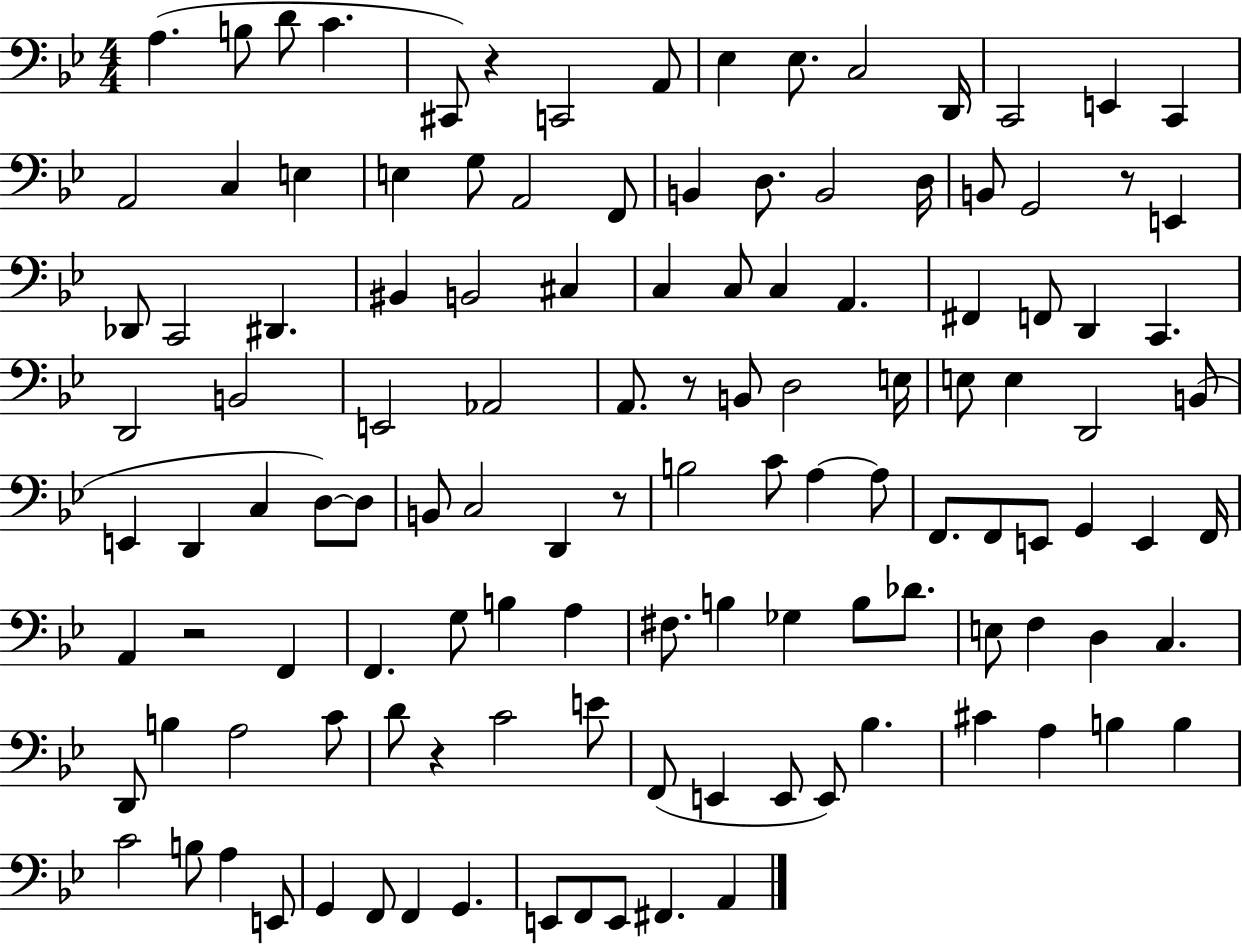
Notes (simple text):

A3/q. B3/e D4/e C4/q. C#2/e R/q C2/h A2/e Eb3/q Eb3/e. C3/h D2/s C2/h E2/q C2/q A2/h C3/q E3/q E3/q G3/e A2/h F2/e B2/q D3/e. B2/h D3/s B2/e G2/h R/e E2/q Db2/e C2/h D#2/q. B#2/q B2/h C#3/q C3/q C3/e C3/q A2/q. F#2/q F2/e D2/q C2/q. D2/h B2/h E2/h Ab2/h A2/e. R/e B2/e D3/h E3/s E3/e E3/q D2/h B2/e E2/q D2/q C3/q D3/e D3/e B2/e C3/h D2/q R/e B3/h C4/e A3/q A3/e F2/e. F2/e E2/e G2/q E2/q F2/s A2/q R/h F2/q F2/q. G3/e B3/q A3/q F#3/e. B3/q Gb3/q B3/e Db4/e. E3/e F3/q D3/q C3/q. D2/e B3/q A3/h C4/e D4/e R/q C4/h E4/e F2/e E2/q E2/e E2/e Bb3/q. C#4/q A3/q B3/q B3/q C4/h B3/e A3/q E2/e G2/q F2/e F2/q G2/q. E2/e F2/e E2/e F#2/q. A2/q